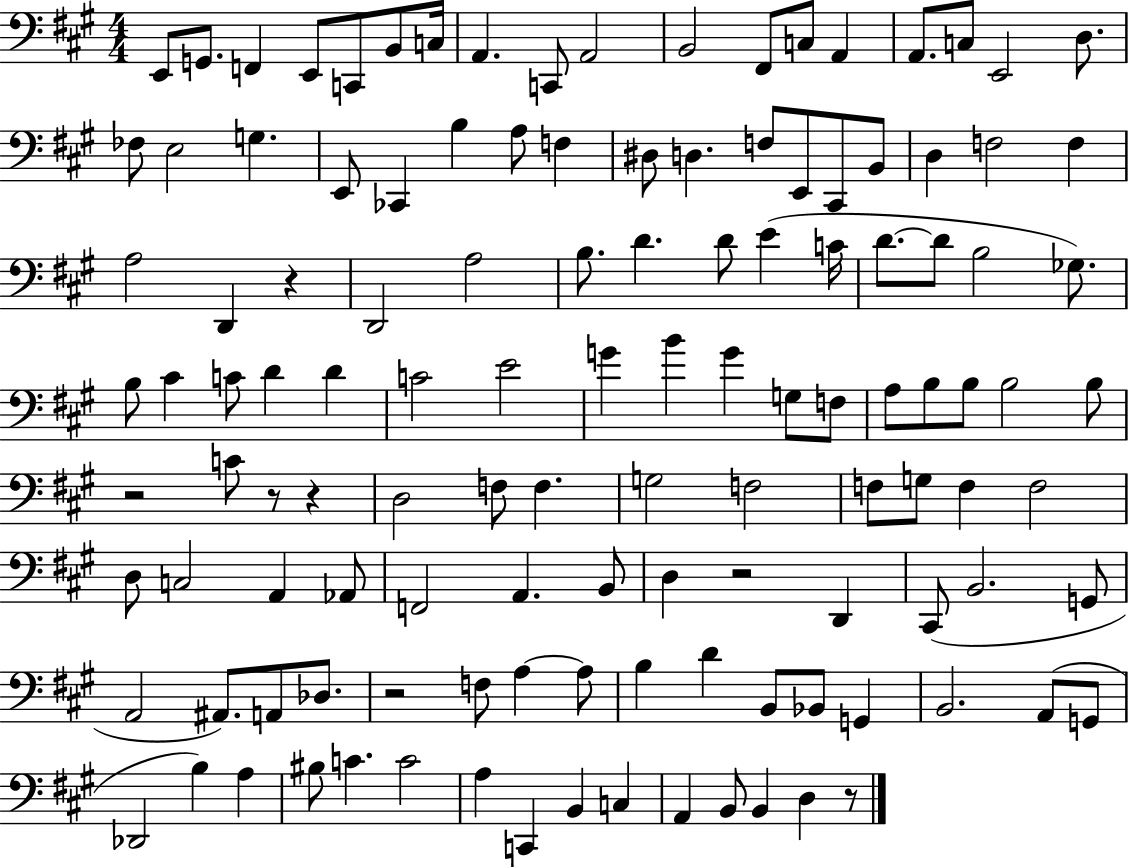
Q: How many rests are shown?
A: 7